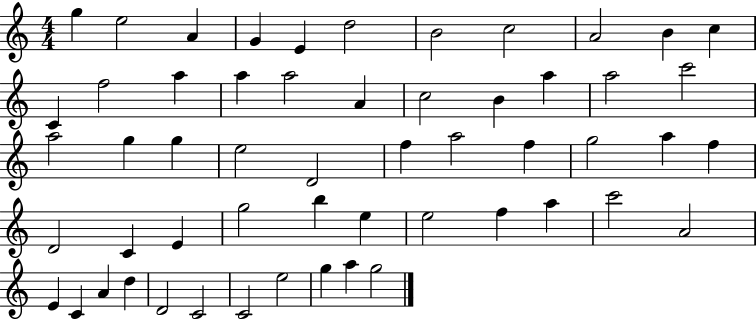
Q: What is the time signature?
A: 4/4